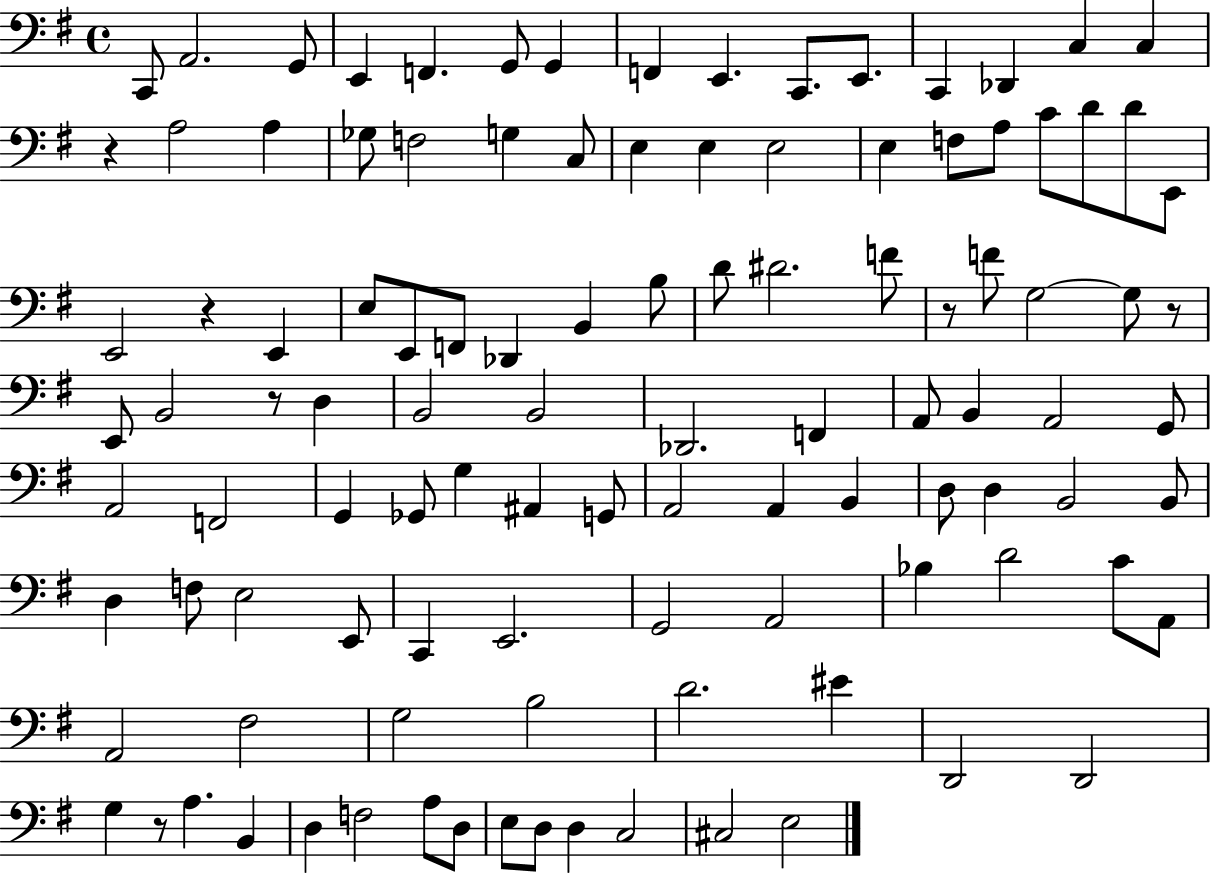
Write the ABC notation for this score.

X:1
T:
M:C
L:1/8
K:G clef=bass
C,, A,,6 G,, | E,,2 =F,,3 G,, G,,2 | =F,,2 E,,3 C,,3/2 E,,3/2 | C,,2 _D,,2 C,2 C,2 |
z2 A,4 A,2 | _G, =F,4 =G,2 C, | E,2 E,2 E,4 | E,2 =F, A, C D D E,, |
E,,4 z2 E,,2 | E, E,, =F,, _D,,2 B,,2 B, | D ^D6 =F | z =F G,4- G, z |
E,, B,,4 z D,2 | B,,4 B,,4 | _D,,6 =F,,2 | A,, B,,2 A,,4 G,, |
A,,4 =F,,4 | G,,2 _G,, =G,2 ^A,,2 =G,, | A,,4 A,,2 B,,2 | D, D,2 B,,4 B,, |
D,2 =F, E,4 E,, | C,,2 E,,6 | G,,4 A,,4 | _B,2 D4 C A,, |
A,,4 F,4 | G,4 B,4 | D6 ^E2 | D,,4 D,,4 |
G,2 z A,3 B,,2 | D,2 =F,4 A, D, | E, D, D,2 C,4 | ^C,4 E,4 |]